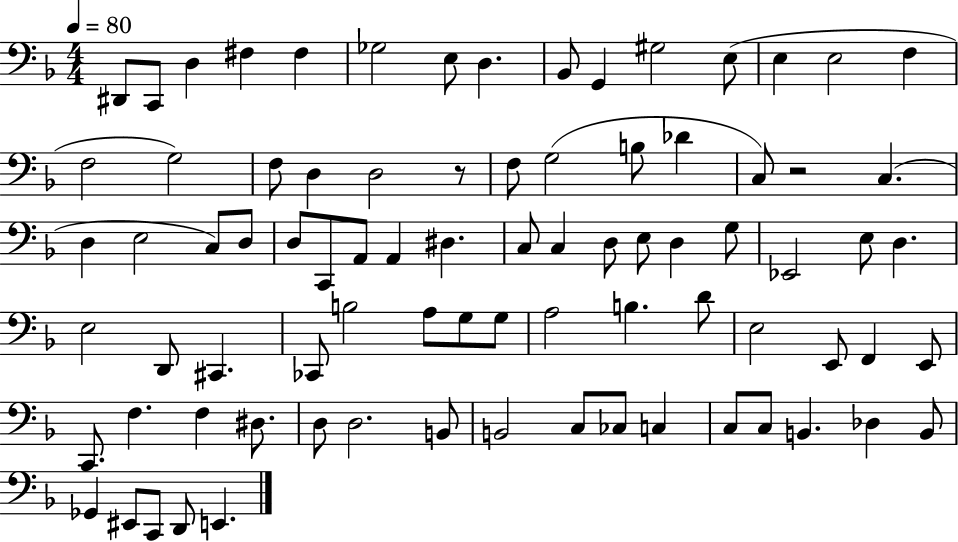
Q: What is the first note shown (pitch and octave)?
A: D#2